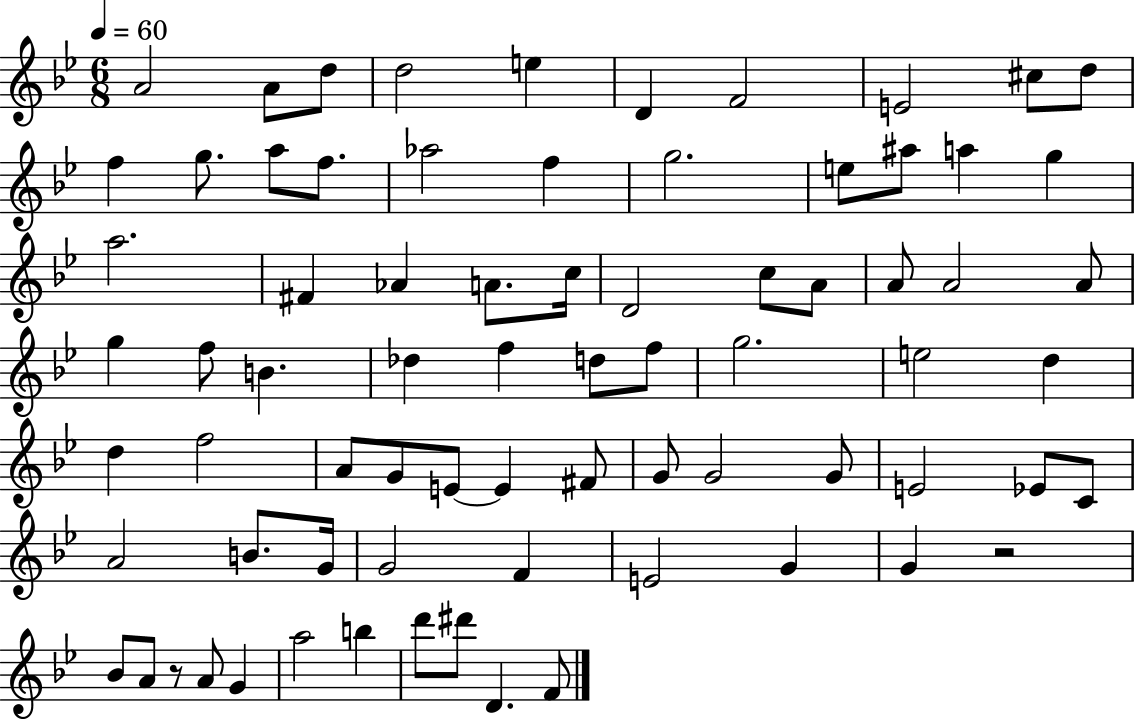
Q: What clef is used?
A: treble